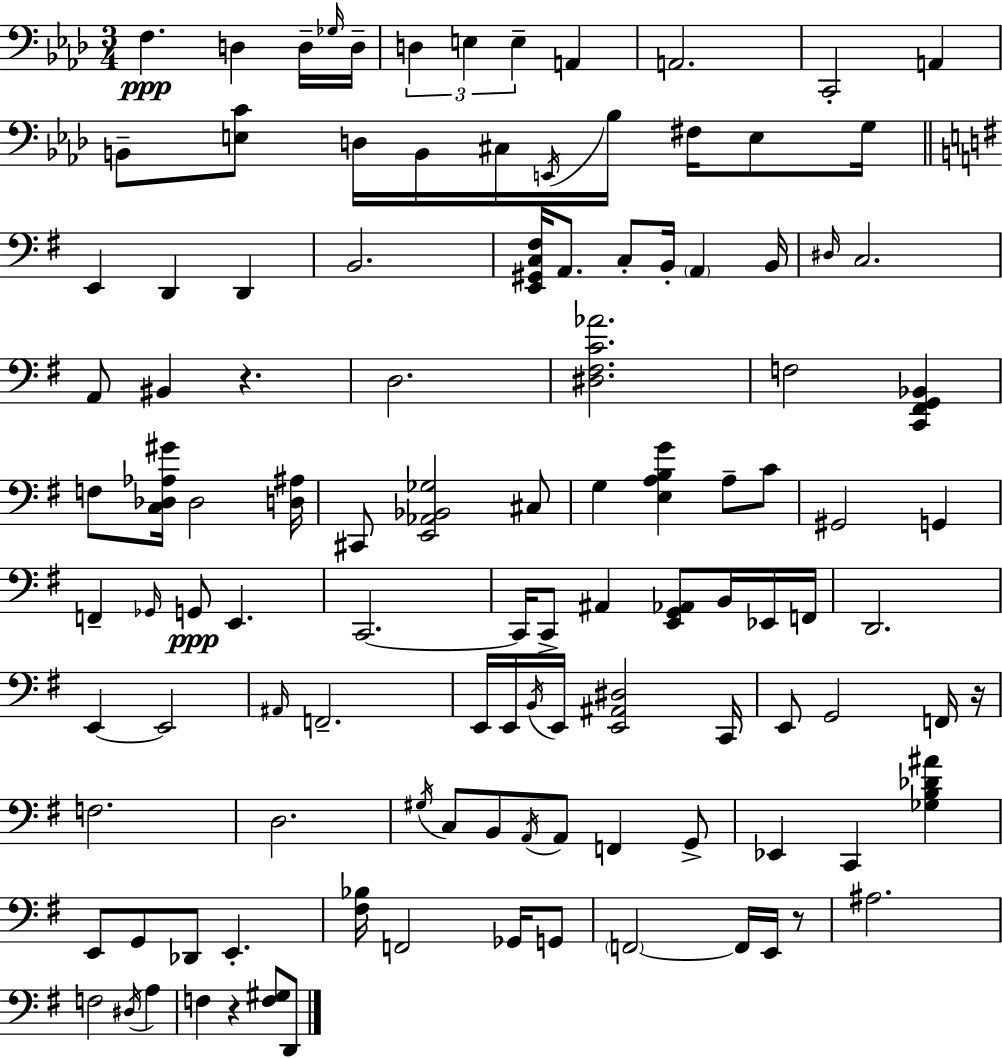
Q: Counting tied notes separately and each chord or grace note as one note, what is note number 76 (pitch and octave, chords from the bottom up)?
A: C2